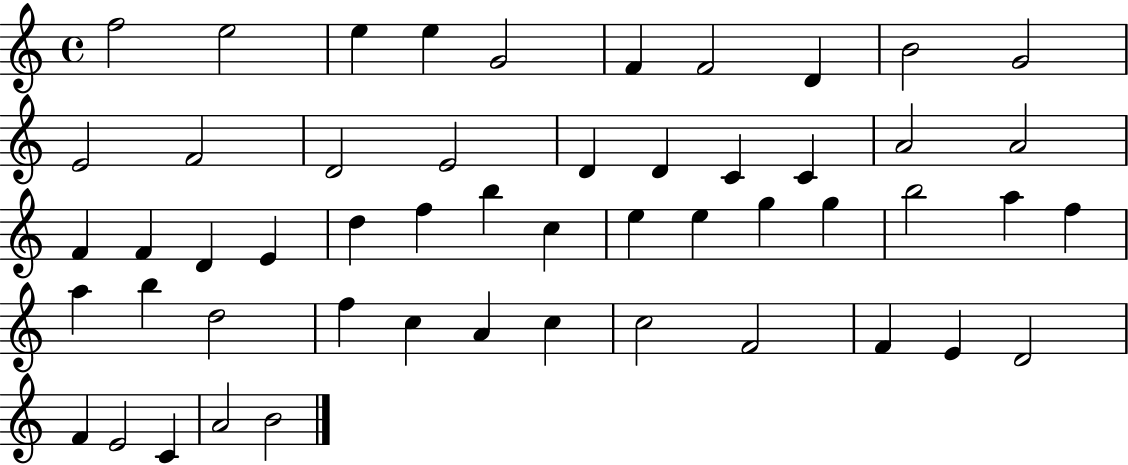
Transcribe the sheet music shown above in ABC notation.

X:1
T:
M:C
L:1/8
K:C
f4 e4 | e2 e2 G4 | F2 F4 D2 | B4 G4 |
E4 F4 | D4 E4 | D2 D2 C2 C2 | A4 A4 |
F2 F2 D2 E2 | d2 f2 b2 c2 | e2 e2 g2 g2 | b4 a2 f2 |
a2 b2 d4 | f2 c2 A2 c2 | c4 F4 | F2 E2 D4 |
F2 E4 C2 | A4 B4 |]